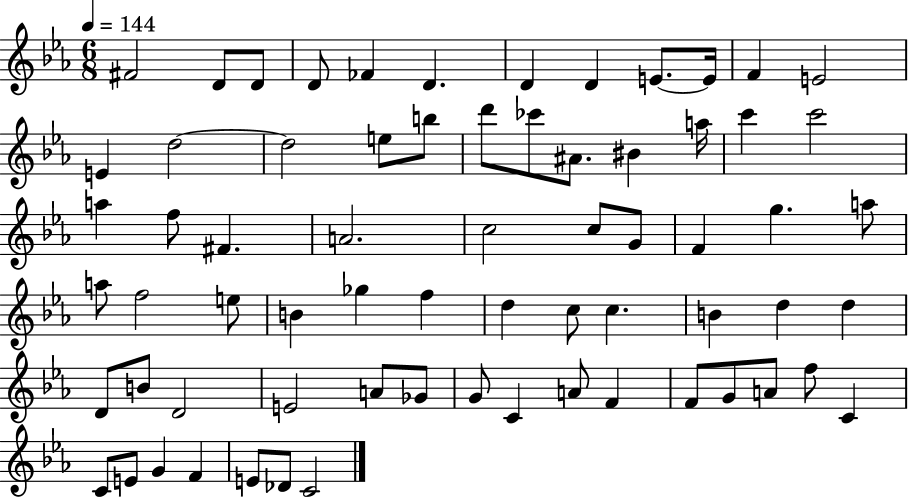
{
  \clef treble
  \numericTimeSignature
  \time 6/8
  \key ees \major
  \tempo 4 = 144
  fis'2 d'8 d'8 | d'8 fes'4 d'4. | d'4 d'4 e'8.~ e'16 | f'4 e'2 | \break e'4 d''2~ | d''2 e''8 b''8 | d'''8 ces'''8 ais'8. bis'4 a''16 | c'''4 c'''2 | \break a''4 f''8 fis'4. | a'2. | c''2 c''8 g'8 | f'4 g''4. a''8 | \break a''8 f''2 e''8 | b'4 ges''4 f''4 | d''4 c''8 c''4. | b'4 d''4 d''4 | \break d'8 b'8 d'2 | e'2 a'8 ges'8 | g'8 c'4 a'8 f'4 | f'8 g'8 a'8 f''8 c'4 | \break c'8 e'8 g'4 f'4 | e'8 des'8 c'2 | \bar "|."
}